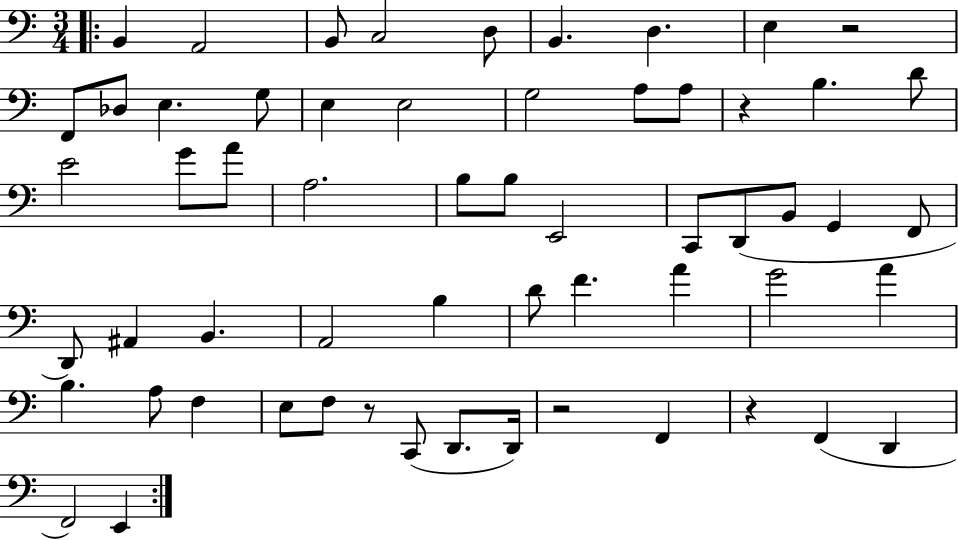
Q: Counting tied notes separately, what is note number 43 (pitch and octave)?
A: A3